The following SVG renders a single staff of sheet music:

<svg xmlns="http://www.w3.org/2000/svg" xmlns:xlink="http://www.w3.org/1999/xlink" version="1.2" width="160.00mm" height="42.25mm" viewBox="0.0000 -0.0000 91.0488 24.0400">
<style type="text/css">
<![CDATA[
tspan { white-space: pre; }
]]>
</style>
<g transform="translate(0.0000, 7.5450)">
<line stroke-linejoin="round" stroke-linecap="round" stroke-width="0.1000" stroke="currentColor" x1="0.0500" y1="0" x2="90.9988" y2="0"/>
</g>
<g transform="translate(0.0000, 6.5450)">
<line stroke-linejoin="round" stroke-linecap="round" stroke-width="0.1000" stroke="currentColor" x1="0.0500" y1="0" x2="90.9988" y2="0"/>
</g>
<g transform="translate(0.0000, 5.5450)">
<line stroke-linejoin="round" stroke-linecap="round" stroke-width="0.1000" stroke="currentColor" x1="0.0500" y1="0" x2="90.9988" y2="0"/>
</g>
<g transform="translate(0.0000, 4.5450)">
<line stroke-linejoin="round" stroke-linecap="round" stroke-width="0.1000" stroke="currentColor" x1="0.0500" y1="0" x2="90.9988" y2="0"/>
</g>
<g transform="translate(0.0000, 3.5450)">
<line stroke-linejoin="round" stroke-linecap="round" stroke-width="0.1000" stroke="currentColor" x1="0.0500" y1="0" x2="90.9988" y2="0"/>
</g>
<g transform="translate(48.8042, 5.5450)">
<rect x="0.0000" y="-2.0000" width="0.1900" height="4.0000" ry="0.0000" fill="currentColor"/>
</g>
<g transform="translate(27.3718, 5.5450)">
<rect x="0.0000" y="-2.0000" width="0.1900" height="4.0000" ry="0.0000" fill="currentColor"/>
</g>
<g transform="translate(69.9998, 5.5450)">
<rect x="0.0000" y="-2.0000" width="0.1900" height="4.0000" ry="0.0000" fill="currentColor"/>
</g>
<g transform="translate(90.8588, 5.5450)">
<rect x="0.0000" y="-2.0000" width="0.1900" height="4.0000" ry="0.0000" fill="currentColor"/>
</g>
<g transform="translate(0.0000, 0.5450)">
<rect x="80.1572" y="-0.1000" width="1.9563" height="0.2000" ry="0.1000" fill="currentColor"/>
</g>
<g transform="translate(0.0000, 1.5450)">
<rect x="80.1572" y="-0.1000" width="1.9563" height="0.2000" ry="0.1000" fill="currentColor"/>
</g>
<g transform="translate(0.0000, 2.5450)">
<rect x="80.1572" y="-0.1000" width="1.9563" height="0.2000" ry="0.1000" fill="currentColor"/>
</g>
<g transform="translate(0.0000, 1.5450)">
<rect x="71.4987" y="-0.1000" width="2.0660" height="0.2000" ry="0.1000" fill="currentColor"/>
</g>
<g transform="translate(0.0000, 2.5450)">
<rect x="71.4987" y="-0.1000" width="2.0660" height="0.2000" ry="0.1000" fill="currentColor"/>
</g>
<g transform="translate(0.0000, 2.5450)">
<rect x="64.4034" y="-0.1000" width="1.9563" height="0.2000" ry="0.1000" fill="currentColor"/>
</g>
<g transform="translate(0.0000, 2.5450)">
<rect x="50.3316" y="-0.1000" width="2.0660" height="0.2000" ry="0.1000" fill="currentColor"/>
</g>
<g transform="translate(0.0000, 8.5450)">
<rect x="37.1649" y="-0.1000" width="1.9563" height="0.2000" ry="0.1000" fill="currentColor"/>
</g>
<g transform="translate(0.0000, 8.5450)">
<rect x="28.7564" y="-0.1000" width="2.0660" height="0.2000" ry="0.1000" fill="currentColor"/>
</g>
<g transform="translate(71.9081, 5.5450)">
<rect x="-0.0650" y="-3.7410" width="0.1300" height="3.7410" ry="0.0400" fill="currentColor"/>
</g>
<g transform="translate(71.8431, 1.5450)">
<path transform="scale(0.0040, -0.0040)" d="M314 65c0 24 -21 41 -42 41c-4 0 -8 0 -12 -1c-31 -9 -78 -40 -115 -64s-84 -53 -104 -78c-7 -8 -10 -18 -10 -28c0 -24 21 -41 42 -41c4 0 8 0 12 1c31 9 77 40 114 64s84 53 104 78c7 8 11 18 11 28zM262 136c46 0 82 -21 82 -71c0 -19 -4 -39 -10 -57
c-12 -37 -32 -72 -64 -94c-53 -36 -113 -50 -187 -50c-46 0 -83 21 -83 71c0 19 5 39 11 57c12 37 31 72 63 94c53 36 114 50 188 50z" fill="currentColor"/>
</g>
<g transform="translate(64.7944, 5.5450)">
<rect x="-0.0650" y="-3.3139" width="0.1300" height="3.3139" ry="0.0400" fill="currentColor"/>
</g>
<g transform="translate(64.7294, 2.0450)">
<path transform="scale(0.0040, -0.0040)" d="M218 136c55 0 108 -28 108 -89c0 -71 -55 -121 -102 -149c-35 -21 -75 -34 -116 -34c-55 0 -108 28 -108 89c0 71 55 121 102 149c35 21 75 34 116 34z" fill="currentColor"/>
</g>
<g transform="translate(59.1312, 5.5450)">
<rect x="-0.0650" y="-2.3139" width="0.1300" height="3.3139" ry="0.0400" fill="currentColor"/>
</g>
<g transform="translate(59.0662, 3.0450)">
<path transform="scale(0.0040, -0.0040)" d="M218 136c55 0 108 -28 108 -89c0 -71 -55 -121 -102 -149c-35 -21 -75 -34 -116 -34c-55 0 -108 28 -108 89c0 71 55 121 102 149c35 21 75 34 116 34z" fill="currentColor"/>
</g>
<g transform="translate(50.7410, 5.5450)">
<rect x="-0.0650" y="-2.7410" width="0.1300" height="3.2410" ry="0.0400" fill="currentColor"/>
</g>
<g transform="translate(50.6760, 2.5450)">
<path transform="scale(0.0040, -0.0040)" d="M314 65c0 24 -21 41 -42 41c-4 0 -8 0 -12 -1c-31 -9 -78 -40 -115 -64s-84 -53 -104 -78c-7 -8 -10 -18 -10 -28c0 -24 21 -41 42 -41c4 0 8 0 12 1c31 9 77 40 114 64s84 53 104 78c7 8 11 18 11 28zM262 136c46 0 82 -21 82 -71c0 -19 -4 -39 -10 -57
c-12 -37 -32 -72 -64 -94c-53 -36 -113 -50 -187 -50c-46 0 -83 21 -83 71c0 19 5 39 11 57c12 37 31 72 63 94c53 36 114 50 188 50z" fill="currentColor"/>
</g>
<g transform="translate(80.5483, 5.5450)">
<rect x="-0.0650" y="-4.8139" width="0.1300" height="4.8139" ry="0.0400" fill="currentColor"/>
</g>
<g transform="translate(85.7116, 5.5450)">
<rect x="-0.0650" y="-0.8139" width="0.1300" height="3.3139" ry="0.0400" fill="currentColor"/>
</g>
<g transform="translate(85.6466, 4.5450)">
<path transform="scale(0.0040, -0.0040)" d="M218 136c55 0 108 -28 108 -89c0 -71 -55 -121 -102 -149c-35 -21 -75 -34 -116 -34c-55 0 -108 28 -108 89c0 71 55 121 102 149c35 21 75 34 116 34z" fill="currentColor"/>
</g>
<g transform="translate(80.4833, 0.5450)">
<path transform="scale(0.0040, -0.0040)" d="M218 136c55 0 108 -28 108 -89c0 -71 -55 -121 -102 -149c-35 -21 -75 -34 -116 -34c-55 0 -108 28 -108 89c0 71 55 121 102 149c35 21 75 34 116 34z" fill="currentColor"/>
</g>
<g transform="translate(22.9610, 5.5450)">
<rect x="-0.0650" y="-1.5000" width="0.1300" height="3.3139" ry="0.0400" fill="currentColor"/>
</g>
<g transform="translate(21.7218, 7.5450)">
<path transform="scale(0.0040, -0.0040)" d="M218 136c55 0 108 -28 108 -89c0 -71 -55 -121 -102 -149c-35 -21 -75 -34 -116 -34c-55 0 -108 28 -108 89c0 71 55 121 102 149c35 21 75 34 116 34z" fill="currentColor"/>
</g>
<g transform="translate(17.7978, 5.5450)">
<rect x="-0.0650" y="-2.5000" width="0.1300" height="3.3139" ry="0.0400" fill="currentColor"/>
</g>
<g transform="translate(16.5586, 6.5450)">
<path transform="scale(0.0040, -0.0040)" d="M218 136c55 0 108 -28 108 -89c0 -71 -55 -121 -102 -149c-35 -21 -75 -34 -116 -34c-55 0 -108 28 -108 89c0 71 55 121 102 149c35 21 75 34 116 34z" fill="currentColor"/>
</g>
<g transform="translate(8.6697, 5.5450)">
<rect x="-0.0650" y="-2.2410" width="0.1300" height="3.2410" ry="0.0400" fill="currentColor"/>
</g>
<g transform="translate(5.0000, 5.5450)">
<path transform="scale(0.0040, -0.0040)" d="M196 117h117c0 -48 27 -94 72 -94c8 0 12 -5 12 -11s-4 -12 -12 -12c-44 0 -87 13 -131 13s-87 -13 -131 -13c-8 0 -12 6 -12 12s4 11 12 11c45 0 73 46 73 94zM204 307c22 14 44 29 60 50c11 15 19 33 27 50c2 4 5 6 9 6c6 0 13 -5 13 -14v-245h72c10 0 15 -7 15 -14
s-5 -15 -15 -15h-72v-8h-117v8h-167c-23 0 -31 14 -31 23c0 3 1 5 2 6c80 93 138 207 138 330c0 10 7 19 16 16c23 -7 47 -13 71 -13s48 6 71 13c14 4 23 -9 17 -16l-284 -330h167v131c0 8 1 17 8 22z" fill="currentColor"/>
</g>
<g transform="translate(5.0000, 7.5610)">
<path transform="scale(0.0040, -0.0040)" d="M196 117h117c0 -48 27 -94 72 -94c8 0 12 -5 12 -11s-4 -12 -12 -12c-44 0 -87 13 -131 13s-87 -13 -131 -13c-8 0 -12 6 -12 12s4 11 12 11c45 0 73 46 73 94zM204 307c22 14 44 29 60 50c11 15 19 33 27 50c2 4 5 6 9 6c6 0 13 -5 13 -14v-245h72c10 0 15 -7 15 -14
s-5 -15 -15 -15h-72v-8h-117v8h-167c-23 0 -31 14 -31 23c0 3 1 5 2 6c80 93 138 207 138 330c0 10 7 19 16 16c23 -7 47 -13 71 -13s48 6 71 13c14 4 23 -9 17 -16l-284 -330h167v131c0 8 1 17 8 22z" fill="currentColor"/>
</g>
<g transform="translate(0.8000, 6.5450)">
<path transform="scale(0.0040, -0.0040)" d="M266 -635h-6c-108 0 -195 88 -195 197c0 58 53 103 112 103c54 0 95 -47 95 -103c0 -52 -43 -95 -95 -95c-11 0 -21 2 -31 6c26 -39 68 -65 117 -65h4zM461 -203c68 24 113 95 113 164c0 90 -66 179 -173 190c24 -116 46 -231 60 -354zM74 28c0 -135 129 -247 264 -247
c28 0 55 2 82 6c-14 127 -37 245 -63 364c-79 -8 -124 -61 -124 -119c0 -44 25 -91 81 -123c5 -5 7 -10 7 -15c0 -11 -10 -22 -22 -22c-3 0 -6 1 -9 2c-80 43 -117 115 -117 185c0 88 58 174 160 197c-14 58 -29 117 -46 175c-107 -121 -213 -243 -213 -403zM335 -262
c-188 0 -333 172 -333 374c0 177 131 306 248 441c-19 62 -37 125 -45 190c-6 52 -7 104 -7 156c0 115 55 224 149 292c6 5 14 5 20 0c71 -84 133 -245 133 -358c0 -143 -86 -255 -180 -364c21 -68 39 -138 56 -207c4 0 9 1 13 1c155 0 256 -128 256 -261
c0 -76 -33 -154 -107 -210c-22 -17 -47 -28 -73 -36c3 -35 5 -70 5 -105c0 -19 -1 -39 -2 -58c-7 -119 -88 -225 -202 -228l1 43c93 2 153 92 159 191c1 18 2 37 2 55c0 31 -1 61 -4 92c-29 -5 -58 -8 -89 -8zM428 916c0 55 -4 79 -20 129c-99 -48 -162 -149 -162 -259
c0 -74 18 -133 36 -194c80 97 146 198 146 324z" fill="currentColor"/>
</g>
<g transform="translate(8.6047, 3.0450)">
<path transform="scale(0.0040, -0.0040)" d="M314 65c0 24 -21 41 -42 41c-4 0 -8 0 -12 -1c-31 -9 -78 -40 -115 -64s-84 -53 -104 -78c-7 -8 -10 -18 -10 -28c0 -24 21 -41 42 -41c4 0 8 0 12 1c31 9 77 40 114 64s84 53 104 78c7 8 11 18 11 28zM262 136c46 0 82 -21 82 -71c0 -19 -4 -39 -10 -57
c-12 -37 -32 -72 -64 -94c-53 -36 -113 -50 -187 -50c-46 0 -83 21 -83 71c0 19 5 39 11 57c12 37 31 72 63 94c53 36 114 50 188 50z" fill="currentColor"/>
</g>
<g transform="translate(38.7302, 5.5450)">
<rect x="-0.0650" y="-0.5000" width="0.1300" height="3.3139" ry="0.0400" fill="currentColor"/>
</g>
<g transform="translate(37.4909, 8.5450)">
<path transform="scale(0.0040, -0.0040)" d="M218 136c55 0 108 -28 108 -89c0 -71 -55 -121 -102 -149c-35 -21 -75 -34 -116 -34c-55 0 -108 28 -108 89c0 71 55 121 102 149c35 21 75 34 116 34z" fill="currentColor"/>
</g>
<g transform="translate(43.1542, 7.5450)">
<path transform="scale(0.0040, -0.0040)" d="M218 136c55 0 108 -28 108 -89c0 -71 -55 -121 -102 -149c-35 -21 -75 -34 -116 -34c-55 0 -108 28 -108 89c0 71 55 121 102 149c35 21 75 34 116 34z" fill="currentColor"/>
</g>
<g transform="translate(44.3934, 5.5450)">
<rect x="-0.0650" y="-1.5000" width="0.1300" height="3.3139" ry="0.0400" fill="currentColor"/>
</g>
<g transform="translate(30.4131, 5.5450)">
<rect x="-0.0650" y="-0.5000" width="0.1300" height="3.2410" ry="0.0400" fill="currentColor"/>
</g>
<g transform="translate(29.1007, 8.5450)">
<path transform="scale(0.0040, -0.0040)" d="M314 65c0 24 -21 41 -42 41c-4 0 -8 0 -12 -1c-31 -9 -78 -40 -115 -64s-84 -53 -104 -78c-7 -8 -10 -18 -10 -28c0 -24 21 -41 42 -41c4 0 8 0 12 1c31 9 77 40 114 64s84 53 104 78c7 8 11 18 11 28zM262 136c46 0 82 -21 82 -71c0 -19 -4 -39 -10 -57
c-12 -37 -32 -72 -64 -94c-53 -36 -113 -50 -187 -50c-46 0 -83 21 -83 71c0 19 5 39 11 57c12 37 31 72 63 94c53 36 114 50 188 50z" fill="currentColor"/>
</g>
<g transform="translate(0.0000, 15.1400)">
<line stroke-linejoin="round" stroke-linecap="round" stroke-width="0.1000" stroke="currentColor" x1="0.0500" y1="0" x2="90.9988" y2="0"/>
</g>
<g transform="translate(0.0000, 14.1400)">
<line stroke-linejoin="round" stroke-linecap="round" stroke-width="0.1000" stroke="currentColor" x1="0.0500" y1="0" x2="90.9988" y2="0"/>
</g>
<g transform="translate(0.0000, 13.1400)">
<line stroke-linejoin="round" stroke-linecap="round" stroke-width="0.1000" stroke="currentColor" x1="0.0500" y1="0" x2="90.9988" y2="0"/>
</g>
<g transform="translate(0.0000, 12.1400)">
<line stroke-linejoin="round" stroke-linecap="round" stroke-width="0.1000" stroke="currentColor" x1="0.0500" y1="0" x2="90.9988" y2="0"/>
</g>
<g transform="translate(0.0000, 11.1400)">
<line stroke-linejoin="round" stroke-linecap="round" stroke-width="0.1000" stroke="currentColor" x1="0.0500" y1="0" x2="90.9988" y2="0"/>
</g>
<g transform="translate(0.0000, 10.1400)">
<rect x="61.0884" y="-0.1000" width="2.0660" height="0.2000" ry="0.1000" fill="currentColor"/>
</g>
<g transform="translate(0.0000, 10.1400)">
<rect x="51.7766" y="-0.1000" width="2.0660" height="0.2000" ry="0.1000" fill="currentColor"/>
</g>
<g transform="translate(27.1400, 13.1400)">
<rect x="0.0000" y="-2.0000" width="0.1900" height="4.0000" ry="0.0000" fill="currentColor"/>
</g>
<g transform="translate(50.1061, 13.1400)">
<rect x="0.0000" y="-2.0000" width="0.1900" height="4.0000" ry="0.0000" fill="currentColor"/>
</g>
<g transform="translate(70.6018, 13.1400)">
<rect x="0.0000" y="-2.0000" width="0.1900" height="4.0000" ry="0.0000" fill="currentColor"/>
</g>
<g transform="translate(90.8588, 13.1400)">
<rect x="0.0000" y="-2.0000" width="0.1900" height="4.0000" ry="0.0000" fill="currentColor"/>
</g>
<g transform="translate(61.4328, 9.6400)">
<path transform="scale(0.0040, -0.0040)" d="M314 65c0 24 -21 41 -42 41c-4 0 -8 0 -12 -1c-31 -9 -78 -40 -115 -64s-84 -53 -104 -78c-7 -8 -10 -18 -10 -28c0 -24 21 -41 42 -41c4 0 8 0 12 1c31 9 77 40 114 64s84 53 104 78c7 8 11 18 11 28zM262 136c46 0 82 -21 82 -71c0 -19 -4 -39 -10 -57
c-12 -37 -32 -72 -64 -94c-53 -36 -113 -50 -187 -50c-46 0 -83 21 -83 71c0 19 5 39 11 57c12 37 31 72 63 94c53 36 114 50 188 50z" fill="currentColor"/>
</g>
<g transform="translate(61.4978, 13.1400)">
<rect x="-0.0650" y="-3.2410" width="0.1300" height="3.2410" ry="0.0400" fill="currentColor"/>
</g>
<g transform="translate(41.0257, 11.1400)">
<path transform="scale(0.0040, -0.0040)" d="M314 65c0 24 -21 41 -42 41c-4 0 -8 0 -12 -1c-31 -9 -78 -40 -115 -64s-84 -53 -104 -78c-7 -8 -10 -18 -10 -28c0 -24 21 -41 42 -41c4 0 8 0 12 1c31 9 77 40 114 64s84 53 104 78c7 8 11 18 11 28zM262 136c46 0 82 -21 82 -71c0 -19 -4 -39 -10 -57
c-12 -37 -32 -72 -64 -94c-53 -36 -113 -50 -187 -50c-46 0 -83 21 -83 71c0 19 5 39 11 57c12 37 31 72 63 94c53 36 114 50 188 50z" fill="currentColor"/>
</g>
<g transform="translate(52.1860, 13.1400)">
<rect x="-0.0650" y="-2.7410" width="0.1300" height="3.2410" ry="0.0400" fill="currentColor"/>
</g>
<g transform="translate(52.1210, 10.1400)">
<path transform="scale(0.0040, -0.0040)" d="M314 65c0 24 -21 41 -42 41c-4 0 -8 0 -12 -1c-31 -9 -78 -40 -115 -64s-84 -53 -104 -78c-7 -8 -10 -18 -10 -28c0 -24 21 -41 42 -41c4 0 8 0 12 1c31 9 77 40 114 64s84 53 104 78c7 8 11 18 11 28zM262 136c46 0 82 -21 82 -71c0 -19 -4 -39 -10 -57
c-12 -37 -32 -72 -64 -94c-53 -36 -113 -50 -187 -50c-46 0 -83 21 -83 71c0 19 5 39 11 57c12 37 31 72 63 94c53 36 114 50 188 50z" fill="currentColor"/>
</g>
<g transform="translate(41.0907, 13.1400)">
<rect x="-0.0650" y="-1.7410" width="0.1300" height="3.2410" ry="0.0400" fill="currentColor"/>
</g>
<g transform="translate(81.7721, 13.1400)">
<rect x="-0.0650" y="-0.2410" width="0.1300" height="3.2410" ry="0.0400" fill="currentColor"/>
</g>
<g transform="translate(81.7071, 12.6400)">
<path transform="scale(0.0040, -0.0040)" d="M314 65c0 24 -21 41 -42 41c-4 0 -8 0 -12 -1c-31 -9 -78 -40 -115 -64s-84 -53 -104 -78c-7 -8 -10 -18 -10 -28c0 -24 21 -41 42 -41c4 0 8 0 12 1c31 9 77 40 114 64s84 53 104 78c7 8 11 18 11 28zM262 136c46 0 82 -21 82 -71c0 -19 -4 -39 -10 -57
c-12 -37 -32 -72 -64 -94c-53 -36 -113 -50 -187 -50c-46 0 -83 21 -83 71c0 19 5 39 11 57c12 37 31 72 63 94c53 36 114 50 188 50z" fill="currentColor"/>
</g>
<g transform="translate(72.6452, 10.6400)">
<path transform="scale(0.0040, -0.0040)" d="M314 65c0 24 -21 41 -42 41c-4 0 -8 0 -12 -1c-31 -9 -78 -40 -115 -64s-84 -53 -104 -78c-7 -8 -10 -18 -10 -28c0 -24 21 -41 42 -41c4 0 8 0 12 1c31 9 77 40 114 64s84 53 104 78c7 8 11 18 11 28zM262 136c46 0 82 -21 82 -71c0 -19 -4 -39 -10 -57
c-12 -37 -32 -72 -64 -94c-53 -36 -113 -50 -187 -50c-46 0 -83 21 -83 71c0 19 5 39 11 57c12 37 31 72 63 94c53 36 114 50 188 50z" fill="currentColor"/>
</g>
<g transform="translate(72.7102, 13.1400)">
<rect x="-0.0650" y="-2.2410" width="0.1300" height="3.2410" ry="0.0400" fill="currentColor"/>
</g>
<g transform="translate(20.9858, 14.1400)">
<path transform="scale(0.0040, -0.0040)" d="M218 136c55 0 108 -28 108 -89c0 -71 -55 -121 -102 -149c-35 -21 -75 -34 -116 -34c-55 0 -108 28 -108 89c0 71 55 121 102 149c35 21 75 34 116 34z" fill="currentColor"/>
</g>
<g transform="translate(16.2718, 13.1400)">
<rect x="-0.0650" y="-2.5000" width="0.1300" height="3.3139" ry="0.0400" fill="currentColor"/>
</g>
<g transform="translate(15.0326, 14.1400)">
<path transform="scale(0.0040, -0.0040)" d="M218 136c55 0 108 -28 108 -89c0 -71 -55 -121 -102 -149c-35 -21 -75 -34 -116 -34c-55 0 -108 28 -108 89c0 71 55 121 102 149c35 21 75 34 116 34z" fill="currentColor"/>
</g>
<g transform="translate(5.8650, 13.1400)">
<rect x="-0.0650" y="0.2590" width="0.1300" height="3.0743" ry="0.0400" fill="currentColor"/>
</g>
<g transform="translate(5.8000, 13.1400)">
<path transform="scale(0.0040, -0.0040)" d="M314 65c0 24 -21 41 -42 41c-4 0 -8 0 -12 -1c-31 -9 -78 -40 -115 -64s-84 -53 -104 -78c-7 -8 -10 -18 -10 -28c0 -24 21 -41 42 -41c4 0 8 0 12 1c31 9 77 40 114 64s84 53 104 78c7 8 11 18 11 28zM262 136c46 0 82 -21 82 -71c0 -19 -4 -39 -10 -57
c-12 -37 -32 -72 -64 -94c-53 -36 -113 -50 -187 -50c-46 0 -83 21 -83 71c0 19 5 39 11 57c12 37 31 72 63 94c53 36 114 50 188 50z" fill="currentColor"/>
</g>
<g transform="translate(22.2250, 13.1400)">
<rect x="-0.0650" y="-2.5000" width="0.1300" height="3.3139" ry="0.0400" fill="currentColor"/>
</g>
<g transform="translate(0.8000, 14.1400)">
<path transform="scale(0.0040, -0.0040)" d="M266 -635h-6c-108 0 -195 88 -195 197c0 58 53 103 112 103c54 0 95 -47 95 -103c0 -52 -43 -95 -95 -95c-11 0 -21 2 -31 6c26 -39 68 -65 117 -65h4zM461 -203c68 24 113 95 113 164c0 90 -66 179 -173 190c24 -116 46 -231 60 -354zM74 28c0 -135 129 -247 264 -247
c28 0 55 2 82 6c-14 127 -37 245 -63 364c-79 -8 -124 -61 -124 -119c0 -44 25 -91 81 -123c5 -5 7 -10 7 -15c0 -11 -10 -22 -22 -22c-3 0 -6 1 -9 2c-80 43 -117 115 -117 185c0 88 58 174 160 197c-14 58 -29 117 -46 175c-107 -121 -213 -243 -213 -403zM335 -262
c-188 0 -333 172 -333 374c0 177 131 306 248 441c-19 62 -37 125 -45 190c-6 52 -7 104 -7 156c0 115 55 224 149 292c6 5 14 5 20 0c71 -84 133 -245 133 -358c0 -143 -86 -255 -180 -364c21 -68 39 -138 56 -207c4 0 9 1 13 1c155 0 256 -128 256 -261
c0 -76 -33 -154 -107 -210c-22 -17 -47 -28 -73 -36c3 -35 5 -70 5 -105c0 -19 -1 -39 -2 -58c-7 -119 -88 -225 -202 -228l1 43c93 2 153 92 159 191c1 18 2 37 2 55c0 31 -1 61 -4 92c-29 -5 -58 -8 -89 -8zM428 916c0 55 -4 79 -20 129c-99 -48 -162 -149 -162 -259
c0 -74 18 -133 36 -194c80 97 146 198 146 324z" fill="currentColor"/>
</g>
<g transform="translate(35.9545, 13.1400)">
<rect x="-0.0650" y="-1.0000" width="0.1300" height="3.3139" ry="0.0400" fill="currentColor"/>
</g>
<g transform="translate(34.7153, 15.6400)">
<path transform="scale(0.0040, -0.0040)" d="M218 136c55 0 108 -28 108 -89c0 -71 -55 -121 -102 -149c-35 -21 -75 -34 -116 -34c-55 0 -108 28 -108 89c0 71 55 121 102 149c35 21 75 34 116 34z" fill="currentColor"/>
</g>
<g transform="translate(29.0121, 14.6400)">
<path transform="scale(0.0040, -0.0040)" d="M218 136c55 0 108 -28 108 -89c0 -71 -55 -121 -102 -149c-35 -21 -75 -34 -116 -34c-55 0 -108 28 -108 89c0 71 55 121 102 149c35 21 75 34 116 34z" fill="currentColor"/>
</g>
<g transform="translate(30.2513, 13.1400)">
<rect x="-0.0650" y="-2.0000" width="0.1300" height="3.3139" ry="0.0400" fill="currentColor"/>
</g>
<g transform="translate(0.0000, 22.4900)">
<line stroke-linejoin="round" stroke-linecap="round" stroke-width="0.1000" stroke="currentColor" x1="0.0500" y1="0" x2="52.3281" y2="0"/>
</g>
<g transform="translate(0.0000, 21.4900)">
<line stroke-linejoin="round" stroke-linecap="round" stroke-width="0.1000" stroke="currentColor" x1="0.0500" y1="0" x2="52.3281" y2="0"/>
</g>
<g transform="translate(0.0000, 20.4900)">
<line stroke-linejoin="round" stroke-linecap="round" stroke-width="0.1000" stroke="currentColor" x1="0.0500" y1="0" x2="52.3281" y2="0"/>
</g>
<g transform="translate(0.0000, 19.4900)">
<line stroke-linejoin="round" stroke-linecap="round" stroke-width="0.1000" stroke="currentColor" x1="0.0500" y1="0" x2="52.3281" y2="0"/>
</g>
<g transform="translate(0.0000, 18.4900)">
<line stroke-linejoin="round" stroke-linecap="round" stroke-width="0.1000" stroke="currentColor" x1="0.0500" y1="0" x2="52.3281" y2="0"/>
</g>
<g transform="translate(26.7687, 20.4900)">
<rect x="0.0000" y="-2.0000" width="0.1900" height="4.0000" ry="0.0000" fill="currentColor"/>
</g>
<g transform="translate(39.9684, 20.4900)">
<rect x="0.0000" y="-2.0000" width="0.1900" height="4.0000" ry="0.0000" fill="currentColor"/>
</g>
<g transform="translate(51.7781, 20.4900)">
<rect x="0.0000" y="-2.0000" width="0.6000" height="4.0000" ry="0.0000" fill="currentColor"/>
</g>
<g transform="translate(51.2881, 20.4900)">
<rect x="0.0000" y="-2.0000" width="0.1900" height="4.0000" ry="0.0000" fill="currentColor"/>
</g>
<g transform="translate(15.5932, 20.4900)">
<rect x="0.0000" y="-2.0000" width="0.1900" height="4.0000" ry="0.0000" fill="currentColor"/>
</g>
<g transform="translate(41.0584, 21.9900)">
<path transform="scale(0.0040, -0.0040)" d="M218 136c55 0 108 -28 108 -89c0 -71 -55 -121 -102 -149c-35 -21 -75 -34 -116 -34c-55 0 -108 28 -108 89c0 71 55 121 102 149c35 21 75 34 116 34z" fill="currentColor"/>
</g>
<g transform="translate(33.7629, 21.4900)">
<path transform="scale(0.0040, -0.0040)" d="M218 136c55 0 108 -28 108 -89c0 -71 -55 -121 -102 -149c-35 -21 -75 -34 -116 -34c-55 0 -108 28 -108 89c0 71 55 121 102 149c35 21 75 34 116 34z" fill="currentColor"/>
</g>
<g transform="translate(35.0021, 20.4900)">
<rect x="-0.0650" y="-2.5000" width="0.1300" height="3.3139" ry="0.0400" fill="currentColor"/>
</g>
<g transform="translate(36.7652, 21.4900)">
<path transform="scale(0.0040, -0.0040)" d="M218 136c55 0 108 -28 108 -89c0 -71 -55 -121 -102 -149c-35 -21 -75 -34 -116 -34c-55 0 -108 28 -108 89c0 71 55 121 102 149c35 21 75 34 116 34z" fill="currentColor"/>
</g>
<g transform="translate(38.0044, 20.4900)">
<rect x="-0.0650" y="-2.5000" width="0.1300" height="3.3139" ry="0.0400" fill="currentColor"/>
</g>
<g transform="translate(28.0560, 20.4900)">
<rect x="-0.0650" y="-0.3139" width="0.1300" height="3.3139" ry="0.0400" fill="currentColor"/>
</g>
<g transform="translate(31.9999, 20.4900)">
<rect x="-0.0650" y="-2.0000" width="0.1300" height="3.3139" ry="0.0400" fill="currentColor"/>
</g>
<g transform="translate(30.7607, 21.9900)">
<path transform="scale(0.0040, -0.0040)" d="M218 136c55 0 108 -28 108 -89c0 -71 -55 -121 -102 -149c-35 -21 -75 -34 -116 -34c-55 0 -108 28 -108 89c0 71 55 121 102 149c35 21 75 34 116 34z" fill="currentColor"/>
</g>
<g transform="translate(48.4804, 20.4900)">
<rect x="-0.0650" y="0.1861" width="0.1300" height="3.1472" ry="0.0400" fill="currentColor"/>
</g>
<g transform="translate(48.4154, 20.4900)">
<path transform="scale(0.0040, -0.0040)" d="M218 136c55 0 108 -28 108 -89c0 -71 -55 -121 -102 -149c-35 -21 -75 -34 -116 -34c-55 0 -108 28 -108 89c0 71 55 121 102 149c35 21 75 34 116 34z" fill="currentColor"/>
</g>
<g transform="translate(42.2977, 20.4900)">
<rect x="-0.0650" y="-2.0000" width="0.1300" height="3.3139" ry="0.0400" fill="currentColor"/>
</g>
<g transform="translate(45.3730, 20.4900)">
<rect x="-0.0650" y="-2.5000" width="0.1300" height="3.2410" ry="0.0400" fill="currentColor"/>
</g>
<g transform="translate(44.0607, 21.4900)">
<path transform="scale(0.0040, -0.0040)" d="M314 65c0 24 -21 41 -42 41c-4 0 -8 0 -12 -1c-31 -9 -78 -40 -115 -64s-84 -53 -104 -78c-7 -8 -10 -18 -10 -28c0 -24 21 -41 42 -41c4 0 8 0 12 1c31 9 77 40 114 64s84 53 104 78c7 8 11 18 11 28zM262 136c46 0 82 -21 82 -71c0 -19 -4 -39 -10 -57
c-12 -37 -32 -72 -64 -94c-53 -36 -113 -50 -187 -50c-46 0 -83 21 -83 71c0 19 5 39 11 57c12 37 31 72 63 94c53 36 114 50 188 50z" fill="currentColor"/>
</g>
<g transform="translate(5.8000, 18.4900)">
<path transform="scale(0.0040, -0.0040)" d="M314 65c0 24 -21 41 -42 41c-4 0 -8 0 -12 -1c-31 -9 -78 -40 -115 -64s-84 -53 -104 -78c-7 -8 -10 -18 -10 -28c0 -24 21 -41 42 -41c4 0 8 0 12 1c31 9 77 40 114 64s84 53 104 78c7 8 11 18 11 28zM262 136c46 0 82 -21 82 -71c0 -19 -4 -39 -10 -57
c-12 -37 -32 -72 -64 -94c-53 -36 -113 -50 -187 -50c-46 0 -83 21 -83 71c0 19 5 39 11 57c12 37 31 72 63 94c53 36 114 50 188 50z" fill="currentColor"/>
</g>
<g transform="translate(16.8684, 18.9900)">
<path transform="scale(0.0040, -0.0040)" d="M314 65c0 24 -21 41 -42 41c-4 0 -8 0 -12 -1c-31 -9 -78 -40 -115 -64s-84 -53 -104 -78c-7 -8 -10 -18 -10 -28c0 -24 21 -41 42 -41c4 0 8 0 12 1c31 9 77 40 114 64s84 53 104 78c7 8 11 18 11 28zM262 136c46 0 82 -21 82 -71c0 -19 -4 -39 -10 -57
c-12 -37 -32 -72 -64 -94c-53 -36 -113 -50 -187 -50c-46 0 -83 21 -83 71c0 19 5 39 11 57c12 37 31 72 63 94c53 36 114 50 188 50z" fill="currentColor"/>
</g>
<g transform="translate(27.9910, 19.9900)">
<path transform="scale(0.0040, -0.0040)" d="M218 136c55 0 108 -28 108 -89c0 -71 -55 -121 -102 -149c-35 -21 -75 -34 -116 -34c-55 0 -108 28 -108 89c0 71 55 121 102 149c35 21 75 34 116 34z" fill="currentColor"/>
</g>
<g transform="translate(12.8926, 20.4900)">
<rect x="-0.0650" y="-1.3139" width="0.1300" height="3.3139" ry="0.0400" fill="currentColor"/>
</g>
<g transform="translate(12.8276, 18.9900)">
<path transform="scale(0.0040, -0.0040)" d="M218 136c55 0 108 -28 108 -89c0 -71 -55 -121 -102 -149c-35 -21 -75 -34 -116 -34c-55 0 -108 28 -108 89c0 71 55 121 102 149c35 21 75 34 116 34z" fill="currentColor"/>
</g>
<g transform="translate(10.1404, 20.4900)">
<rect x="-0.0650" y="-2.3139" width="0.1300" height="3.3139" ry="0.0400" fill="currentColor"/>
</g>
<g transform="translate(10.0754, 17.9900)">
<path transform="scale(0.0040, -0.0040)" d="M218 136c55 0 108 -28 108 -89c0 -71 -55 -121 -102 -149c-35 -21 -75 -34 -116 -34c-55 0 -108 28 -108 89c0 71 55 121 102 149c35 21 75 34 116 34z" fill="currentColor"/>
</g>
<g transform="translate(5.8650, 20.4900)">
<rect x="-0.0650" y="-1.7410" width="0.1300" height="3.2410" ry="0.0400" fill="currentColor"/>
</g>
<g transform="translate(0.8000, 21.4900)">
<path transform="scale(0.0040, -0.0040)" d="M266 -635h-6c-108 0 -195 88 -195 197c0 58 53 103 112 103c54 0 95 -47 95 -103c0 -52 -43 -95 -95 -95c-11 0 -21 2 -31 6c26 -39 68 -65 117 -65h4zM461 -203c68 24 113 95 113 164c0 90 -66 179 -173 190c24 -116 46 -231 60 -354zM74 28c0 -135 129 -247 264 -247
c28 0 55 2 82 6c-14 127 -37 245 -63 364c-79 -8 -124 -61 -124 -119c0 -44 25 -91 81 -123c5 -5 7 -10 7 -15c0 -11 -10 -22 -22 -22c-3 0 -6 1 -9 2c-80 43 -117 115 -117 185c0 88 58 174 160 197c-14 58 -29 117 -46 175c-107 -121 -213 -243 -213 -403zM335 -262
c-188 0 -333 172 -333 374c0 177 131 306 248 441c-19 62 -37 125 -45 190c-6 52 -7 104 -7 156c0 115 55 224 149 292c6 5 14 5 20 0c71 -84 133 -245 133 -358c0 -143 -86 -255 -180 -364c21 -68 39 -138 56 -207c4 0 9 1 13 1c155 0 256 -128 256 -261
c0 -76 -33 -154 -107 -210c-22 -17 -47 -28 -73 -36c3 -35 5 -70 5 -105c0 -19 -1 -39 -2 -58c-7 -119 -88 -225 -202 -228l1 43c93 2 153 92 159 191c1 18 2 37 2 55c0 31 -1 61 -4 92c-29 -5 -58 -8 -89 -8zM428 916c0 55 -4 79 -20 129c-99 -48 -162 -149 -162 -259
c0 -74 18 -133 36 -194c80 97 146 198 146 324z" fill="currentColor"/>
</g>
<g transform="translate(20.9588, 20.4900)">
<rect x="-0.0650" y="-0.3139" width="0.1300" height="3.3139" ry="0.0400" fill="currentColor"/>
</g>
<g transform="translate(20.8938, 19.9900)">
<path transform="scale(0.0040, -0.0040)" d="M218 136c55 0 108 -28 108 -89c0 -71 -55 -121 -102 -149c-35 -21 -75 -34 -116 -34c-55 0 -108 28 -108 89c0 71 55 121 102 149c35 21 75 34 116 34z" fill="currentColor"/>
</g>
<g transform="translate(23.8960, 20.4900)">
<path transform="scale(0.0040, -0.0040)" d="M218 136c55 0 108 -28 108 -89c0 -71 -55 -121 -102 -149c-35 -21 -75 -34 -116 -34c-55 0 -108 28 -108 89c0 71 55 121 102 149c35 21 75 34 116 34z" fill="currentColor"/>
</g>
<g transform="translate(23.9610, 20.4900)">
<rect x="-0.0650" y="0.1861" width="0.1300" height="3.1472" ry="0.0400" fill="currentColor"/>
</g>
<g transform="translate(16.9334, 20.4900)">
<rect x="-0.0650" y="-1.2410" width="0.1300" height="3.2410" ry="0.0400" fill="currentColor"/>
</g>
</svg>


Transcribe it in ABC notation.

X:1
T:
M:4/4
L:1/8
K:C
g4 G2 E2 | C4 C2 E2 | a4 g2 b2 | c'4 e'2 d2 |
B4 G2 G2 | F2 D2 f4 | a4 b4 | g4 c4 |
f4 g2 e2 | e4 c2 B2 | c2 F2 G2 G2 | F2 G4 B2 |]